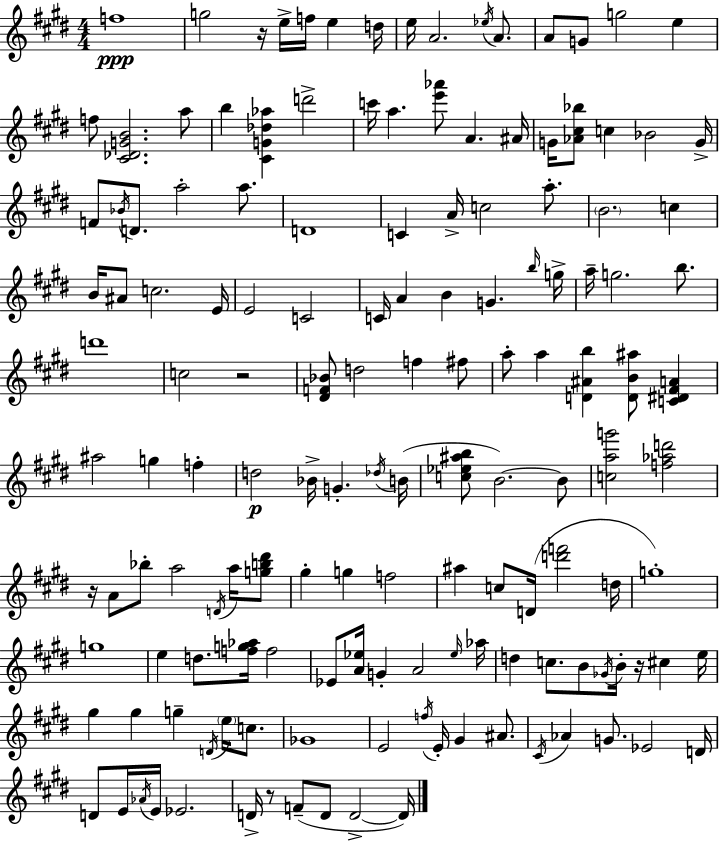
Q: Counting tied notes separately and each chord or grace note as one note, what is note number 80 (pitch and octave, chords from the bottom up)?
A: [C5,A5,G6]